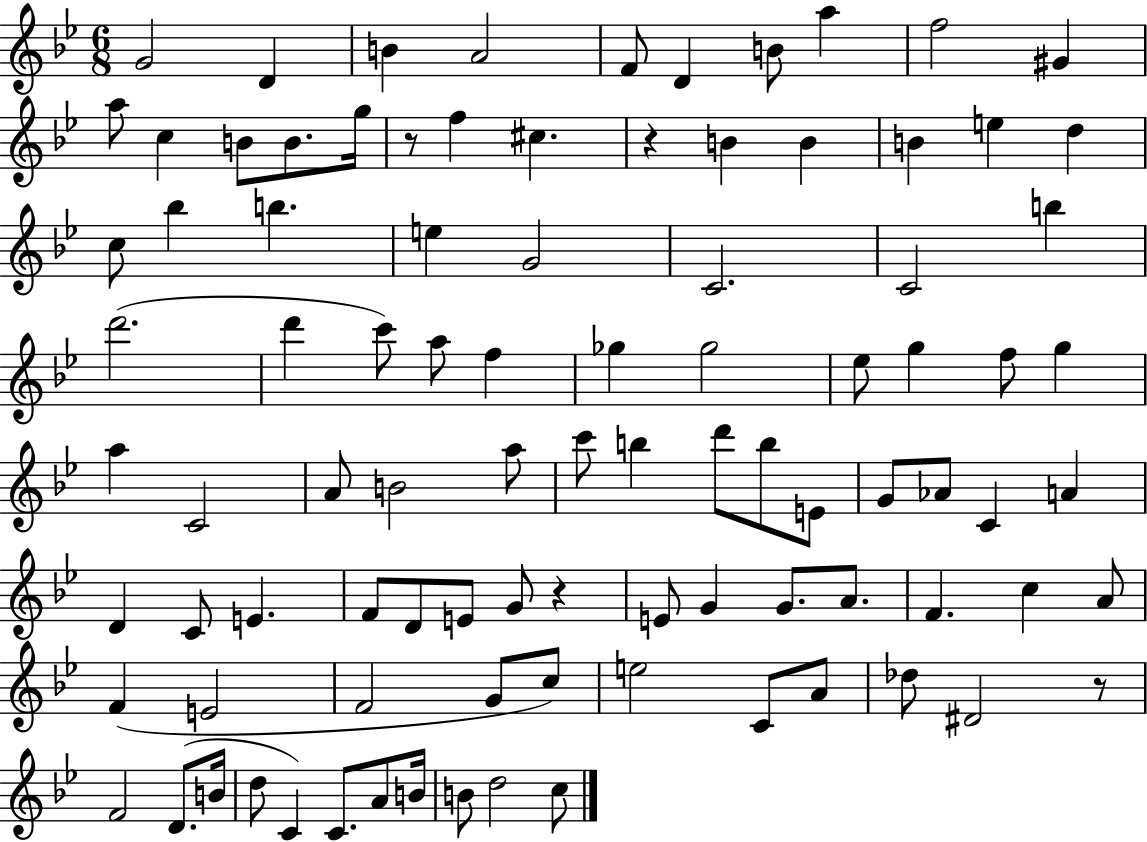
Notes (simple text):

G4/h D4/q B4/q A4/h F4/e D4/q B4/e A5/q F5/h G#4/q A5/e C5/q B4/e B4/e. G5/s R/e F5/q C#5/q. R/q B4/q B4/q B4/q E5/q D5/q C5/e Bb5/q B5/q. E5/q G4/h C4/h. C4/h B5/q D6/h. D6/q C6/e A5/e F5/q Gb5/q Gb5/h Eb5/e G5/q F5/e G5/q A5/q C4/h A4/e B4/h A5/e C6/e B5/q D6/e B5/e E4/e G4/e Ab4/e C4/q A4/q D4/q C4/e E4/q. F4/e D4/e E4/e G4/e R/q E4/e G4/q G4/e. A4/e. F4/q. C5/q A4/e F4/q E4/h F4/h G4/e C5/e E5/h C4/e A4/e Db5/e D#4/h R/e F4/h D4/e. B4/s D5/e C4/q C4/e. A4/e B4/s B4/e D5/h C5/e